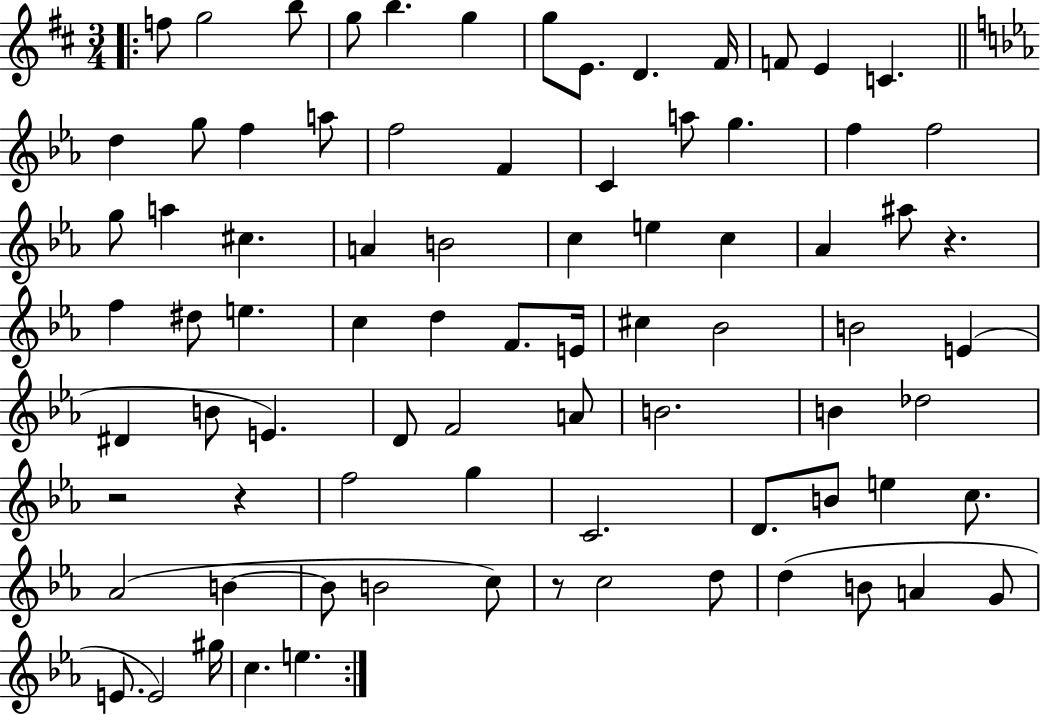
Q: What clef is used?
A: treble